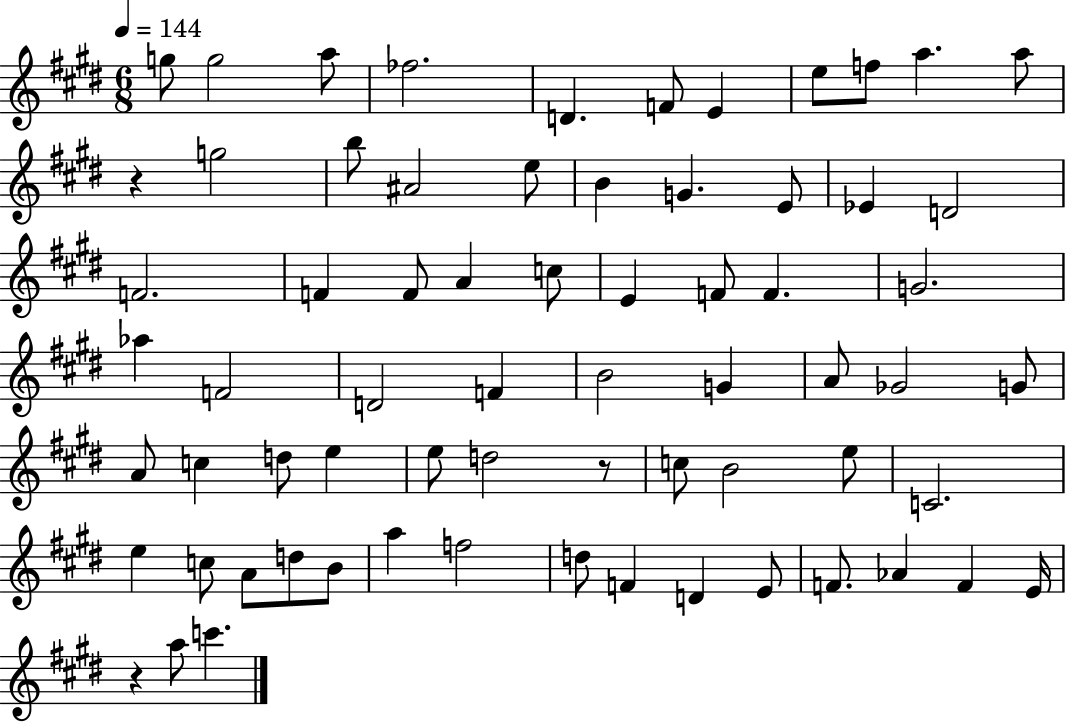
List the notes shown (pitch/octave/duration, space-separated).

G5/e G5/h A5/e Fb5/h. D4/q. F4/e E4/q E5/e F5/e A5/q. A5/e R/q G5/h B5/e A#4/h E5/e B4/q G4/q. E4/e Eb4/q D4/h F4/h. F4/q F4/e A4/q C5/e E4/q F4/e F4/q. G4/h. Ab5/q F4/h D4/h F4/q B4/h G4/q A4/e Gb4/h G4/e A4/e C5/q D5/e E5/q E5/e D5/h R/e C5/e B4/h E5/e C4/h. E5/q C5/e A4/e D5/e B4/e A5/q F5/h D5/e F4/q D4/q E4/e F4/e. Ab4/q F4/q E4/s R/q A5/e C6/q.